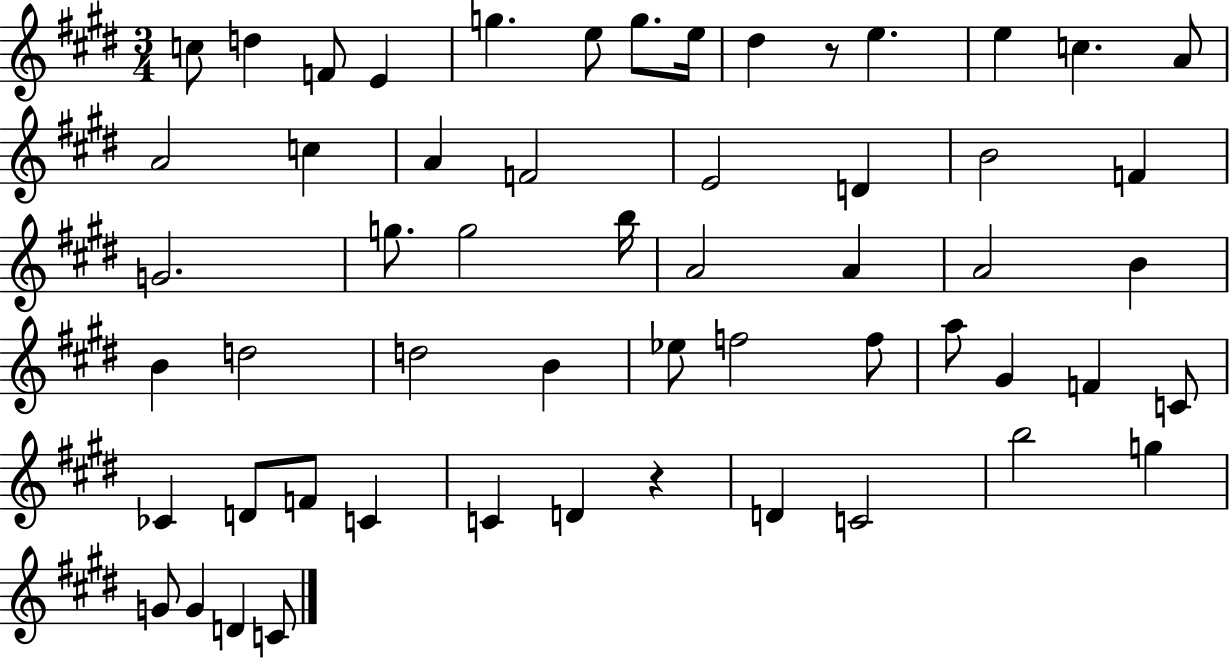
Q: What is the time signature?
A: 3/4